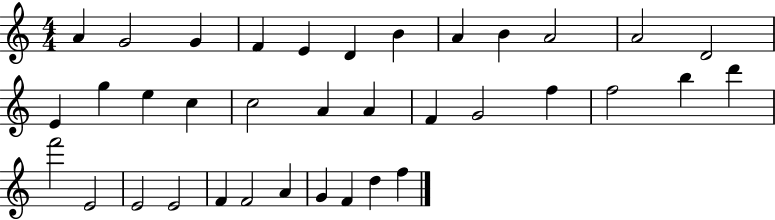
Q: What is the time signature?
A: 4/4